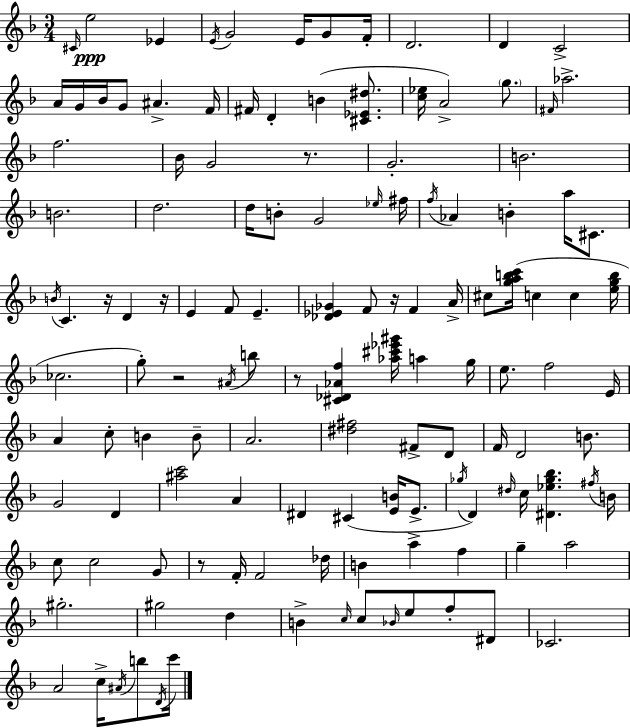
{
  \clef treble
  \numericTimeSignature
  \time 3/4
  \key f \major
  \grace { cis'16 }\ppp e''2 ees'4 | \acciaccatura { e'16 } g'2 e'16 g'8 f'16-. | d'2. | d'4 c'2-> | \break a'16 g'16 bes'16 g'8 ais'4.-> f'16 | fis'16 d'4-. b'4( <cis' ees' dis''>8. | <c'' ees''>16 a'2->) \parenthesize g''8. | \grace { fis'16 } aes''2.-> | \break f''2. | bes'16 g'2 r8. | g'2.-. | b'2. | \break b'2. | d''2. | d''16 b'8-. g'2 \grace { ees''16 } fis''16 | \acciaccatura { f''16 } aes'4 b'4-. a''16 cis'8. | \break \acciaccatura { b'16 } c'4. r16 d'4 r16 | e'4 f'8 e'4.-- | <des' ees' ges'>4 f'8 r16 f'4 a'16-> | cis''8 <g'' a'' b'' c'''>16( c''4 c''4 <e'' g'' b''>16 | \break ces''2. | g''8-.) r2 \acciaccatura { ais'16 } b''8 | r8 <cis' des' aes' f''>4 <aes'' cis''' ees''' gis'''>16 a''4 g''16 | e''8. f''2 e'16 | \break a'4 c''8-. b'4 b'8-- | a'2. | <dis'' fis''>2 fis'8-> d'8 | f'16 d'2 b'8. | \break g'2 d'4 | <ais'' c'''>2 a'4 | dis'4 cis'4( <e' b'>16 e'8.-> | \acciaccatura { ges''16 } d'4) \grace { dis''16 } c''16 <dis' ees'' ges'' bes''>4. \acciaccatura { fis''16 } b'16 | \break c''8 c''2 g'8 | r8 f'16-. f'2 des''16 | b'4 a''4-> f''4 | g''4-- a''2 | \break gis''2.-. | gis''2 d''4 | b'4-> \grace { c''16 } c''8 \grace { bes'16 } e''8 f''8-. dis'8 | ces'2. | \break a'2 c''16-> \acciaccatura { ais'16 } b''8 \acciaccatura { d'16 } c'''16 | \bar "|."
}